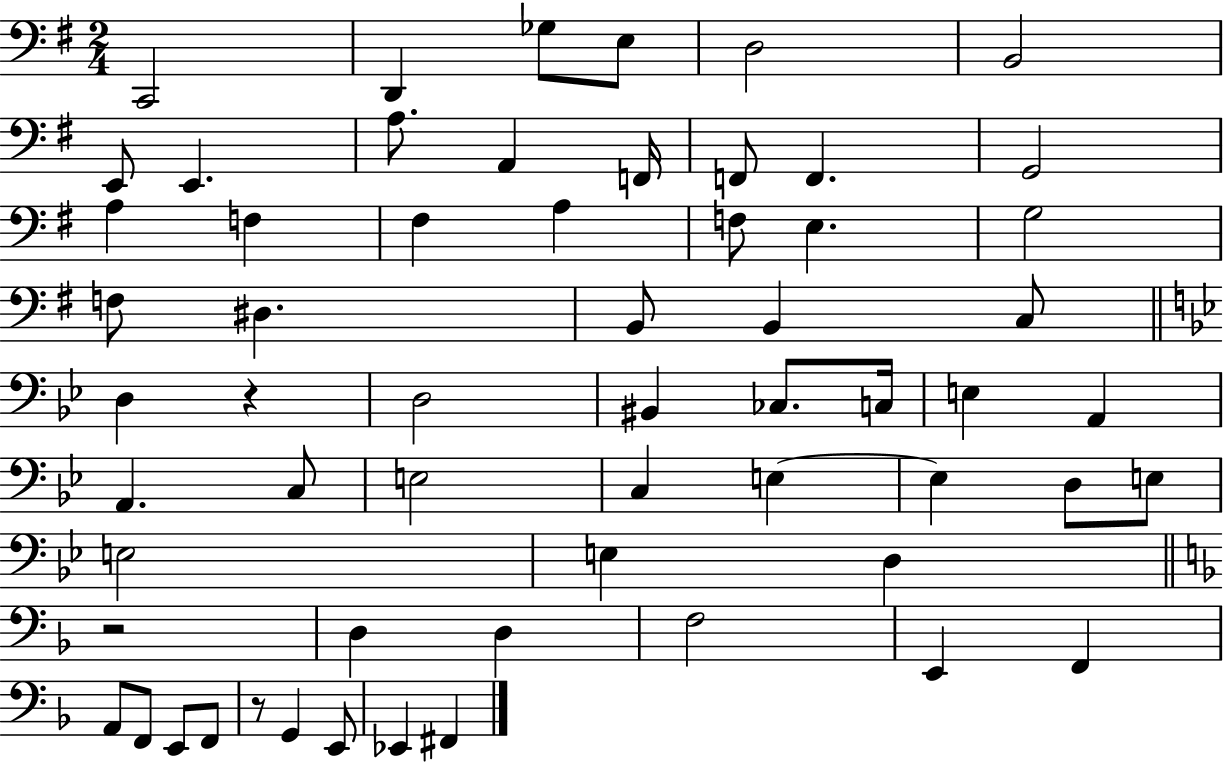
X:1
T:
M:2/4
L:1/8
K:G clef=bass
C,,4 | D,,2 _G, E, | D,4 | B,,4 |
E,, E,,3 | A,3/2 A,,2 =F,,/2 | =F,, =F,,3 | G,,4 |
A,2 =F,2 | F,2 A,2 | =F, E,3 | G,4 |
=F, ^D,3 | B,, B,,2 C, ||
K:Gm clef=bass
D,2 z2 | D,4 | ^B,,2 _C,3/2 =C,/2 | =E,2 A,,2 |
A,,3 C, | =E,4 | C,2 =E,2- | =E,2 D, =E, |
=E,4 | =E,2 D,2 ||
K:F clef=bass
z4 | D,2 D,2 | F,4 | E,,2 F,,2 |
A,, F,, E,, F,, | z G,,2 E,, | _E,,2 ^F,,2 |]